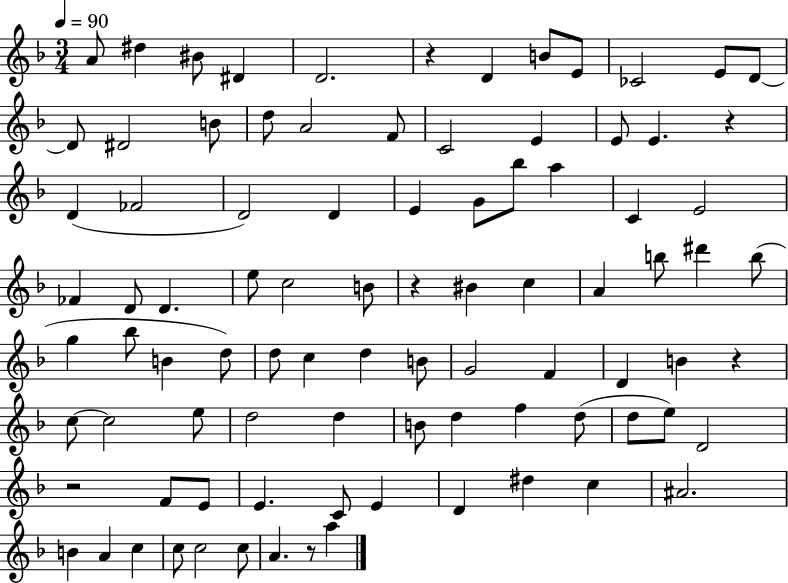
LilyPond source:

{
  \clef treble
  \numericTimeSignature
  \time 3/4
  \key f \major
  \tempo 4 = 90
  a'8 dis''4 bis'8 dis'4 | d'2. | r4 d'4 b'8 e'8 | ces'2 e'8 d'8~ | \break d'8 dis'2 b'8 | d''8 a'2 f'8 | c'2 e'4 | e'8 e'4. r4 | \break d'4( fes'2 | d'2) d'4 | e'4 g'8 bes''8 a''4 | c'4 e'2 | \break fes'4 d'8 d'4. | e''8 c''2 b'8 | r4 bis'4 c''4 | a'4 b''8 dis'''4 b''8( | \break g''4 bes''8 b'4 d''8) | d''8 c''4 d''4 b'8 | g'2 f'4 | d'4 b'4 r4 | \break c''8~ c''2 e''8 | d''2 d''4 | b'8 d''4 f''4 d''8( | d''8 e''8) d'2 | \break r2 f'8 e'8 | e'4. c'8 e'4 | d'4 dis''4 c''4 | ais'2. | \break b'4 a'4 c''4 | c''8 c''2 c''8 | a'4. r8 a''4 | \bar "|."
}